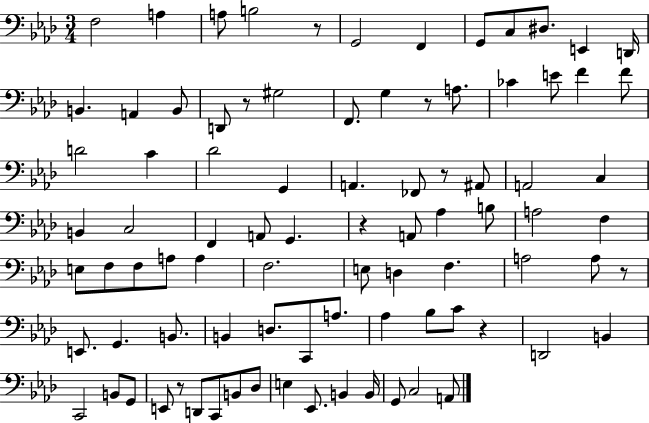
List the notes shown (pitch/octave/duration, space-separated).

F3/h A3/q A3/e B3/h R/e G2/h F2/q G2/e C3/e D#3/e. E2/q D2/s B2/q. A2/q B2/e D2/e R/e G#3/h F2/e. G3/q R/e A3/e. Cb4/q E4/e F4/q F4/e D4/h C4/q Db4/h G2/q A2/q. Fb2/e R/e A#2/e A2/h C3/q B2/q C3/h F2/q A2/e G2/q. R/q A2/e Ab3/q B3/e A3/h F3/q E3/e F3/e F3/e A3/e A3/q F3/h. E3/e D3/q F3/q. A3/h A3/e R/e E2/e. G2/q. B2/e. B2/q D3/e. C2/e A3/e. Ab3/q Bb3/e C4/e R/q D2/h B2/q C2/h B2/e G2/e E2/e R/e D2/e C2/e B2/e Db3/e E3/q Eb2/e. B2/q B2/s G2/e C3/h A2/e